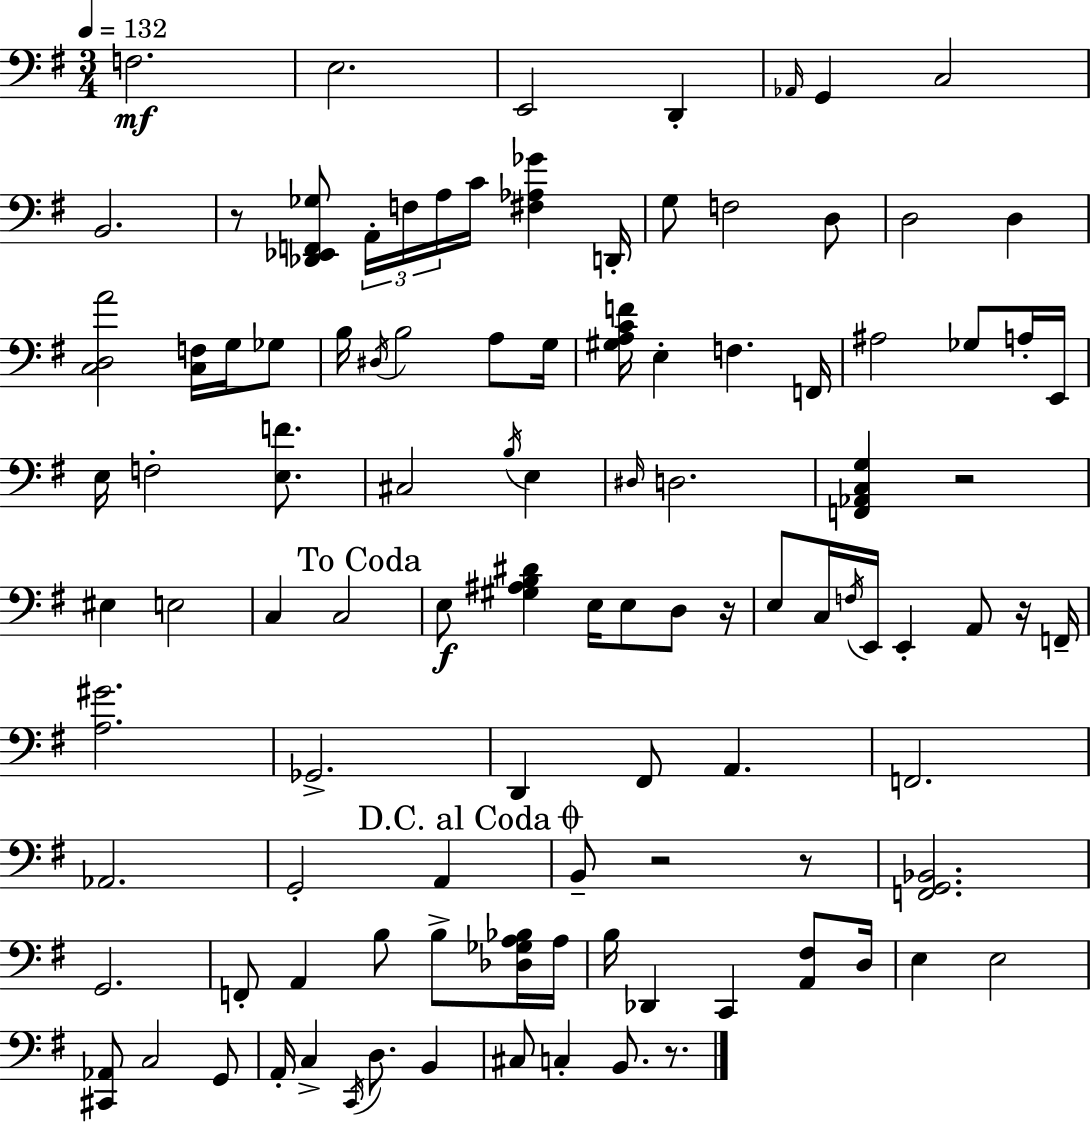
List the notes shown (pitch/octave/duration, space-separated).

F3/h. E3/h. E2/h D2/q {Ab2/s} G2/q C3/h B2/h. R/e [Db2,Eb2,F2,Gb3]/e 3(A2/s F3/s A3/s) C4/s [F#3,Ab3,Gb4]/q D2/s G3/e F3/h D3/e D3/h D3/q [C3,D3,A4]/h [C3,F3]/s G3/s Gb3/e B3/s {D#3/s} B3/h A3/e G3/s [G#3,A3,C4,F4]/s E3/q F3/q. F2/s A#3/h Gb3/e A3/s E2/s E3/s F3/h [E3,F4]/e. C#3/h {B3/s} E3/q {D#3/s} D3/h. [F2,Ab2,C3,G3]/q R/h E#3/q E3/h C3/q C3/h E3/e [G#3,A#3,B3,D#4]/q E3/s E3/e D3/e R/s E3/e C3/s {F3/s} E2/s E2/q A2/e R/s F2/s [A3,G#4]/h. Gb2/h. D2/q F#2/e A2/q. F2/h. Ab2/h. G2/h A2/q B2/e R/h R/e [F2,G2,Bb2]/h. G2/h. F2/e A2/q B3/e B3/e [Db3,Gb3,A3,Bb3]/s A3/s B3/s Db2/q C2/q [A2,F#3]/e D3/s E3/q E3/h [C#2,Ab2]/e C3/h G2/e A2/s C3/q {C2/s} D3/e. B2/q C#3/e C3/q B2/e. R/e.